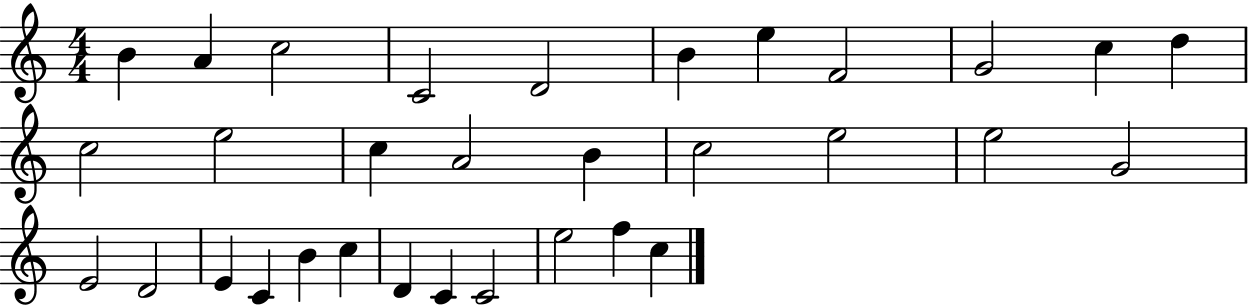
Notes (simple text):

B4/q A4/q C5/h C4/h D4/h B4/q E5/q F4/h G4/h C5/q D5/q C5/h E5/h C5/q A4/h B4/q C5/h E5/h E5/h G4/h E4/h D4/h E4/q C4/q B4/q C5/q D4/q C4/q C4/h E5/h F5/q C5/q